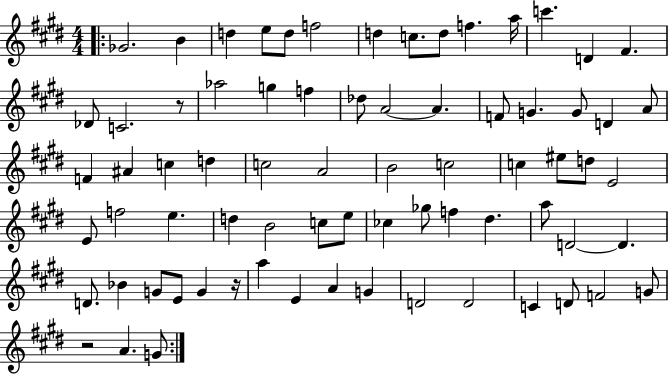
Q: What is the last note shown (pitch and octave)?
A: G4